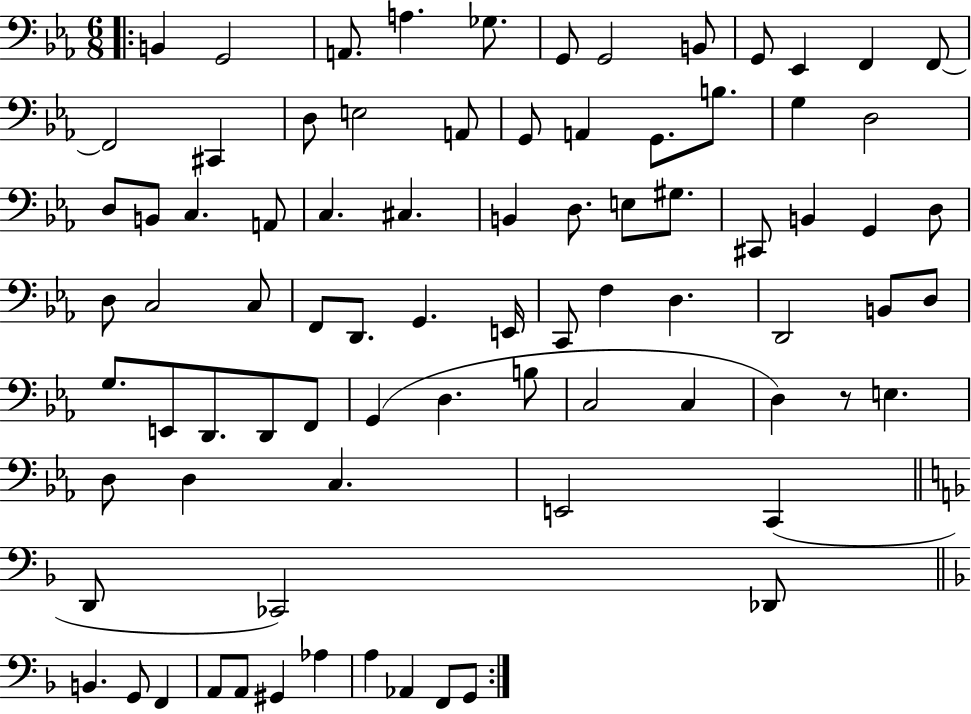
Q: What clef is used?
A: bass